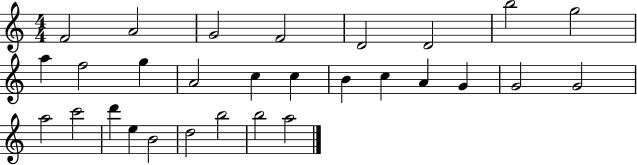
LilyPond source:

{
  \clef treble
  \numericTimeSignature
  \time 4/4
  \key c \major
  f'2 a'2 | g'2 f'2 | d'2 d'2 | b''2 g''2 | \break a''4 f''2 g''4 | a'2 c''4 c''4 | b'4 c''4 a'4 g'4 | g'2 g'2 | \break a''2 c'''2 | d'''4 e''4 b'2 | d''2 b''2 | b''2 a''2 | \break \bar "|."
}